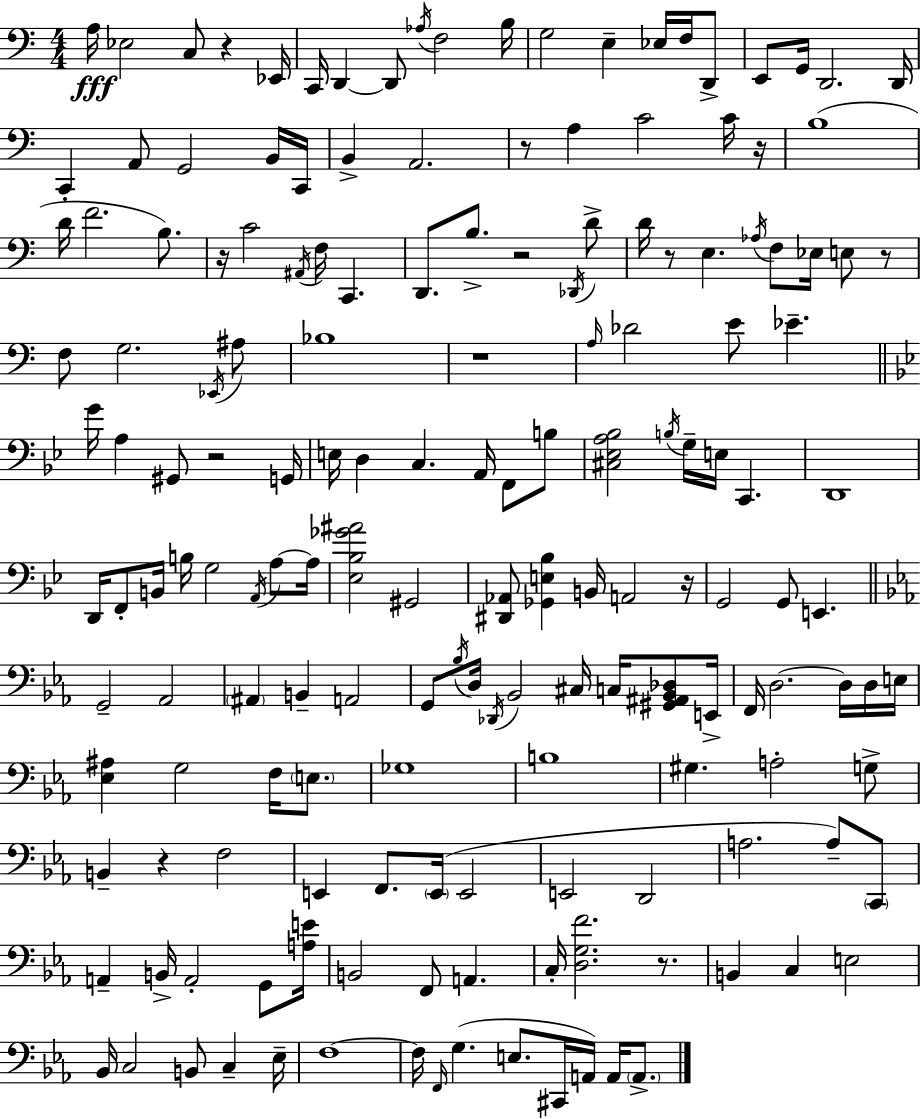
A3/s Eb3/h C3/e R/q Eb2/s C2/s D2/q D2/e {Ab3/s} F3/h B3/s G3/h E3/q Eb3/s F3/s D2/e E2/e G2/s D2/h. D2/s C2/q A2/e G2/h B2/s C2/s B2/q A2/h. R/e A3/q C4/h C4/s R/s B3/w D4/s F4/h. B3/e. R/s C4/h {A#2/s} F3/s C2/q. D2/e. B3/e. R/h {Db2/s} D4/e D4/s R/e E3/q. {Ab3/s} F3/e Eb3/s E3/e R/e F3/e G3/h. {Eb2/s} A#3/e Bb3/w R/w {A3/s} Db4/h E4/e Eb4/q. G4/s A3/q G#2/e R/h G2/s E3/s D3/q C3/q. A2/s F2/e B3/e [C#3,Eb3,A3,Bb3]/h {B3/s} G3/s E3/s C2/q. D2/w D2/s F2/e B2/s B3/s G3/h {A2/s} A3/e A3/s [Eb3,Bb3,Gb4,A#4]/h G#2/h [D#2,Ab2]/e [Gb2,E3,Bb3]/q B2/s A2/h R/s G2/h G2/e E2/q. G2/h Ab2/h A#2/q B2/q A2/h G2/e {Bb3/s} D3/s {Db2/s} Bb2/h C#3/s C3/s [G#2,A#2,Bb2,Db3]/e E2/s F2/s D3/h. D3/s D3/s E3/s [Eb3,A#3]/q G3/h F3/s E3/e. Gb3/w B3/w G#3/q. A3/h G3/e B2/q R/q F3/h E2/q F2/e. E2/s E2/h E2/h D2/h A3/h. A3/e C2/e A2/q B2/s A2/h G2/e [A3,E4]/s B2/h F2/e A2/q. C3/s [D3,G3,F4]/h. R/e. B2/q C3/q E3/h Bb2/s C3/h B2/e C3/q Eb3/s F3/w F3/s {F2/s} G3/q. E3/e. C#2/s A2/s A2/s A2/e.